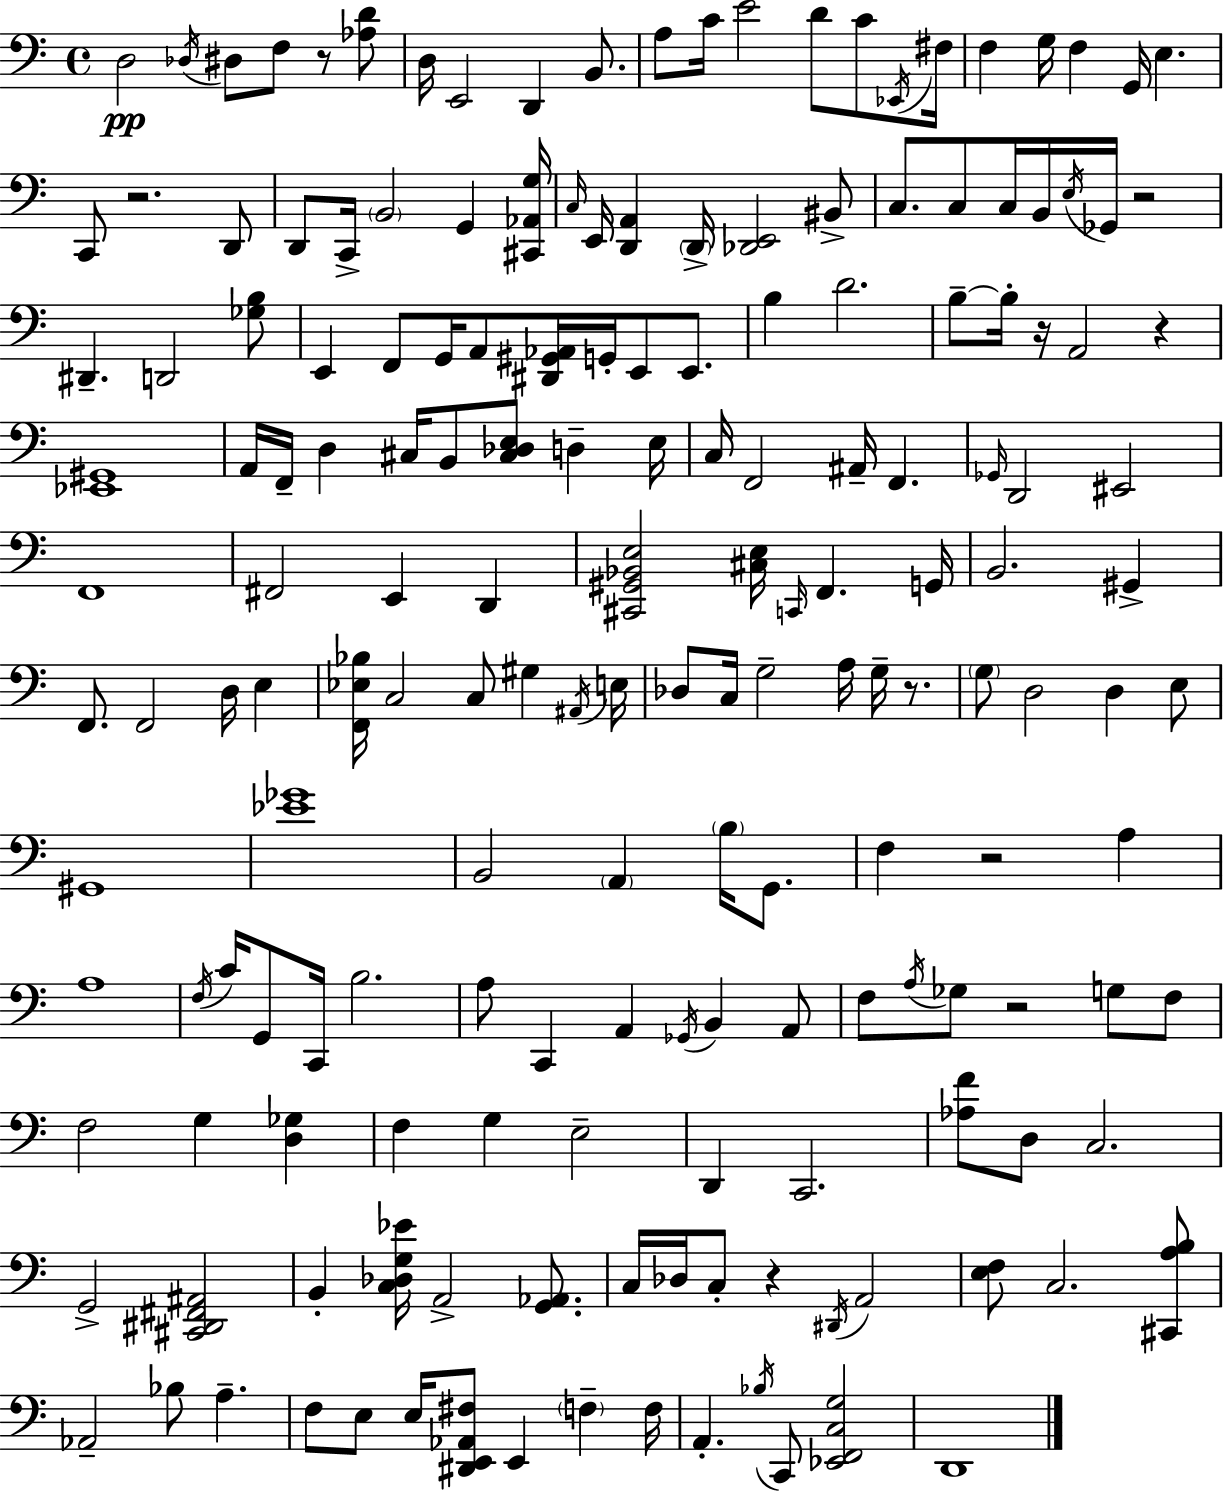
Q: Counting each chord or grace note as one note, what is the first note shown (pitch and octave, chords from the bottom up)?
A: D3